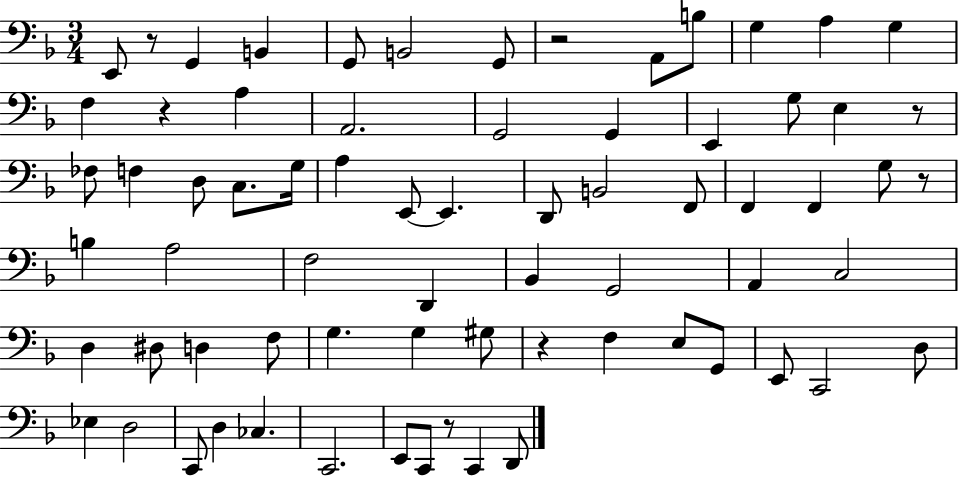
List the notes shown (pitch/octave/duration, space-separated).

E2/e R/e G2/q B2/q G2/e B2/h G2/e R/h A2/e B3/e G3/q A3/q G3/q F3/q R/q A3/q A2/h. G2/h G2/q E2/q G3/e E3/q R/e Fb3/e F3/q D3/e C3/e. G3/s A3/q E2/e E2/q. D2/e B2/h F2/e F2/q F2/q G3/e R/e B3/q A3/h F3/h D2/q Bb2/q G2/h A2/q C3/h D3/q D#3/e D3/q F3/e G3/q. G3/q G#3/e R/q F3/q E3/e G2/e E2/e C2/h D3/e Eb3/q D3/h C2/e D3/q Cb3/q. C2/h. E2/e C2/e R/e C2/q D2/e